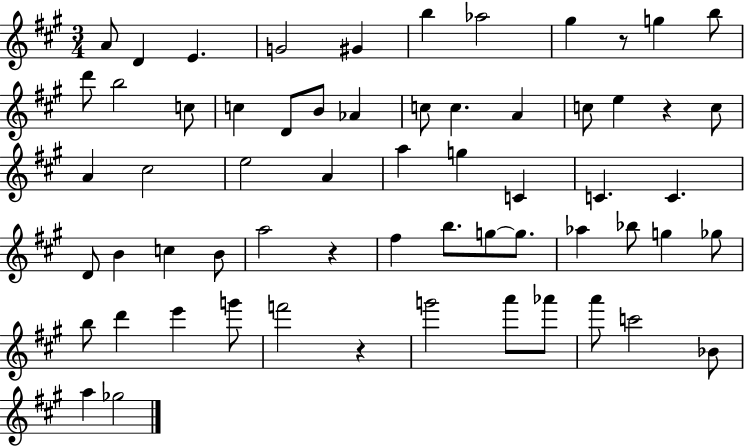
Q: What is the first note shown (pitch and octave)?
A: A4